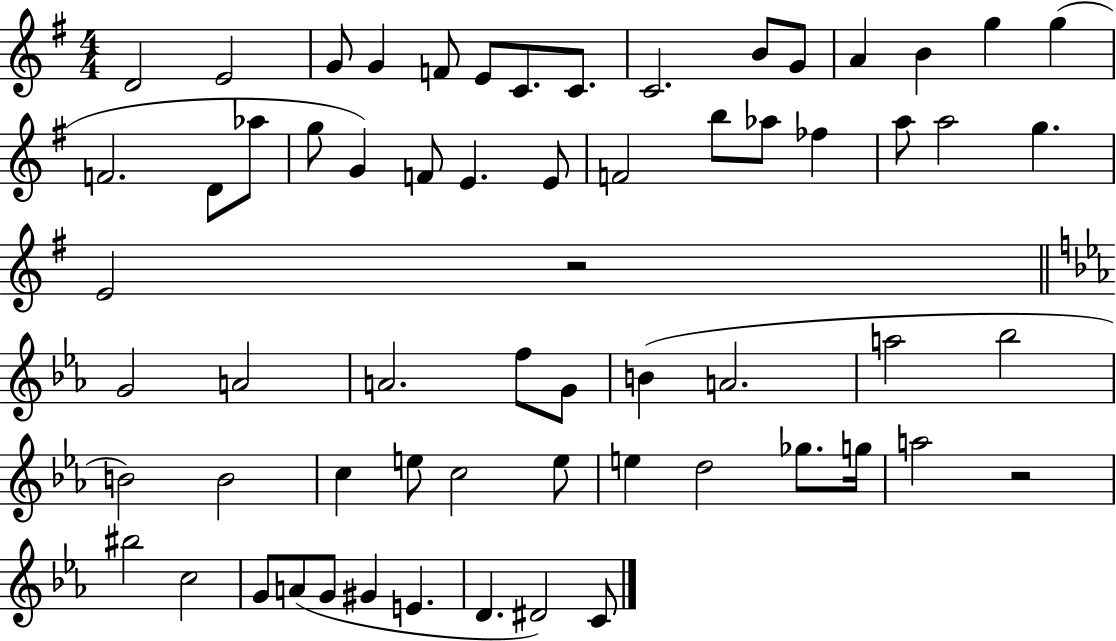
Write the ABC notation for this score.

X:1
T:
M:4/4
L:1/8
K:G
D4 E4 | G G2 =F E C3/2 C3/2 | C6 B G | A2 B2 g2 (g2 |
=F6 D _a | g G2) =F E3 E | =F4 b _a _f2 | a a4 g3 |
E4 z4 ||
K:Cm
G4 =A4 | =A6 f G | (=B2 =A6 | =a4 b4 |
=B4) =B4 | c2 =e c4 =e | =e2 d4 _g3/2 =g/2 | =a4 z4 |
^b4 c4 | G (=A G ^G2 =E3 | D3 ^D4) C |]